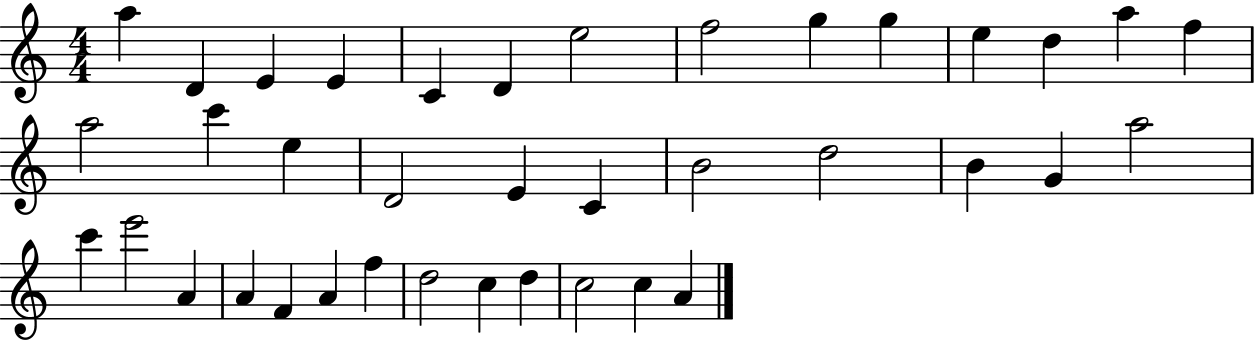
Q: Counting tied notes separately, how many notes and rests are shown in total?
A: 38